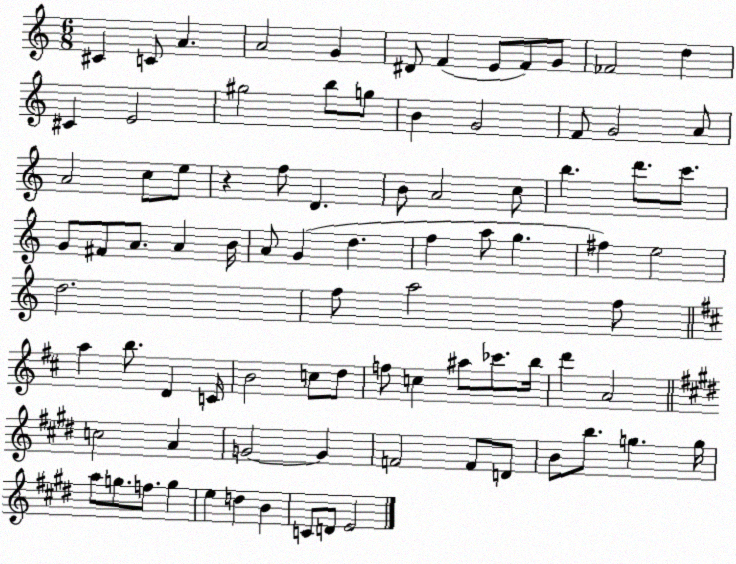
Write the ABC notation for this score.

X:1
T:
M:6/8
L:1/8
K:C
^C2 =C A3 | A4 G2 | ^D (F2 E F) G | _F4 d2 |
^C2 E4 | ^g4 b =g | B2 G4 | F G4 A |
A4 c e | z2 f D3 | B A4 c | b3 d'3/2 c'3/2 |
G ^F A3/2 A2 B/2 | A (G2 d3 | f2 a g3 | ^f2) e4 |
d6 | f a4 f ||
K:D
a2 b3/2 D2 =C/2 | B4 =c d | =f =c2 ^a _c'3/2 b/2 | d'2 A4 ||
K:E
=c4 A2 | =G4- =G2 | =F4 =F =D | B b3/2 =g3 =g/2 |
a =g3/2 =f3/2 =g2 | e2 =d2 B2 | =C =D E4 |]